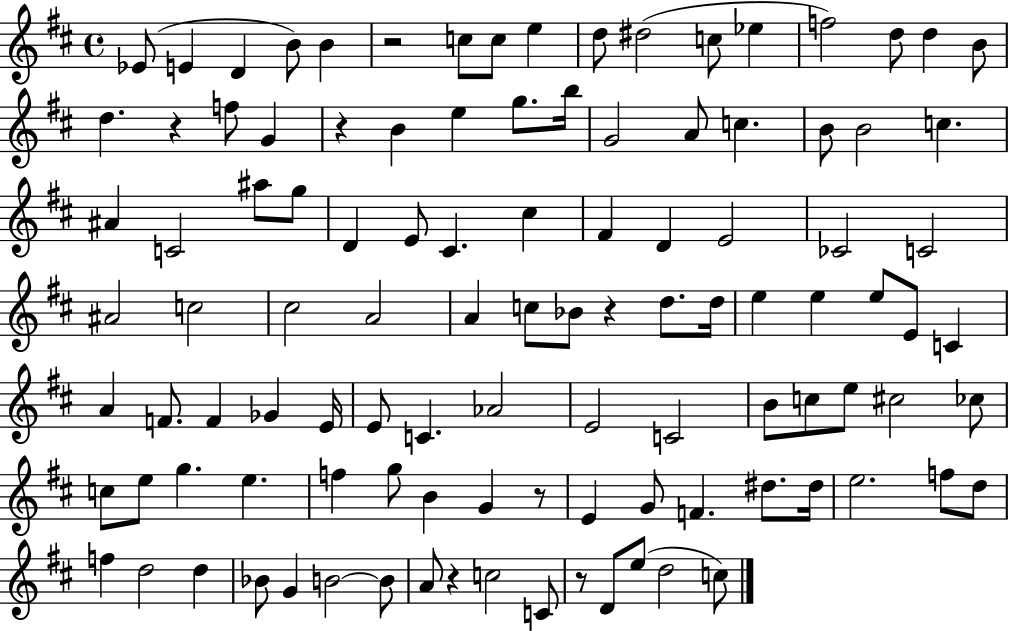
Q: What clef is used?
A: treble